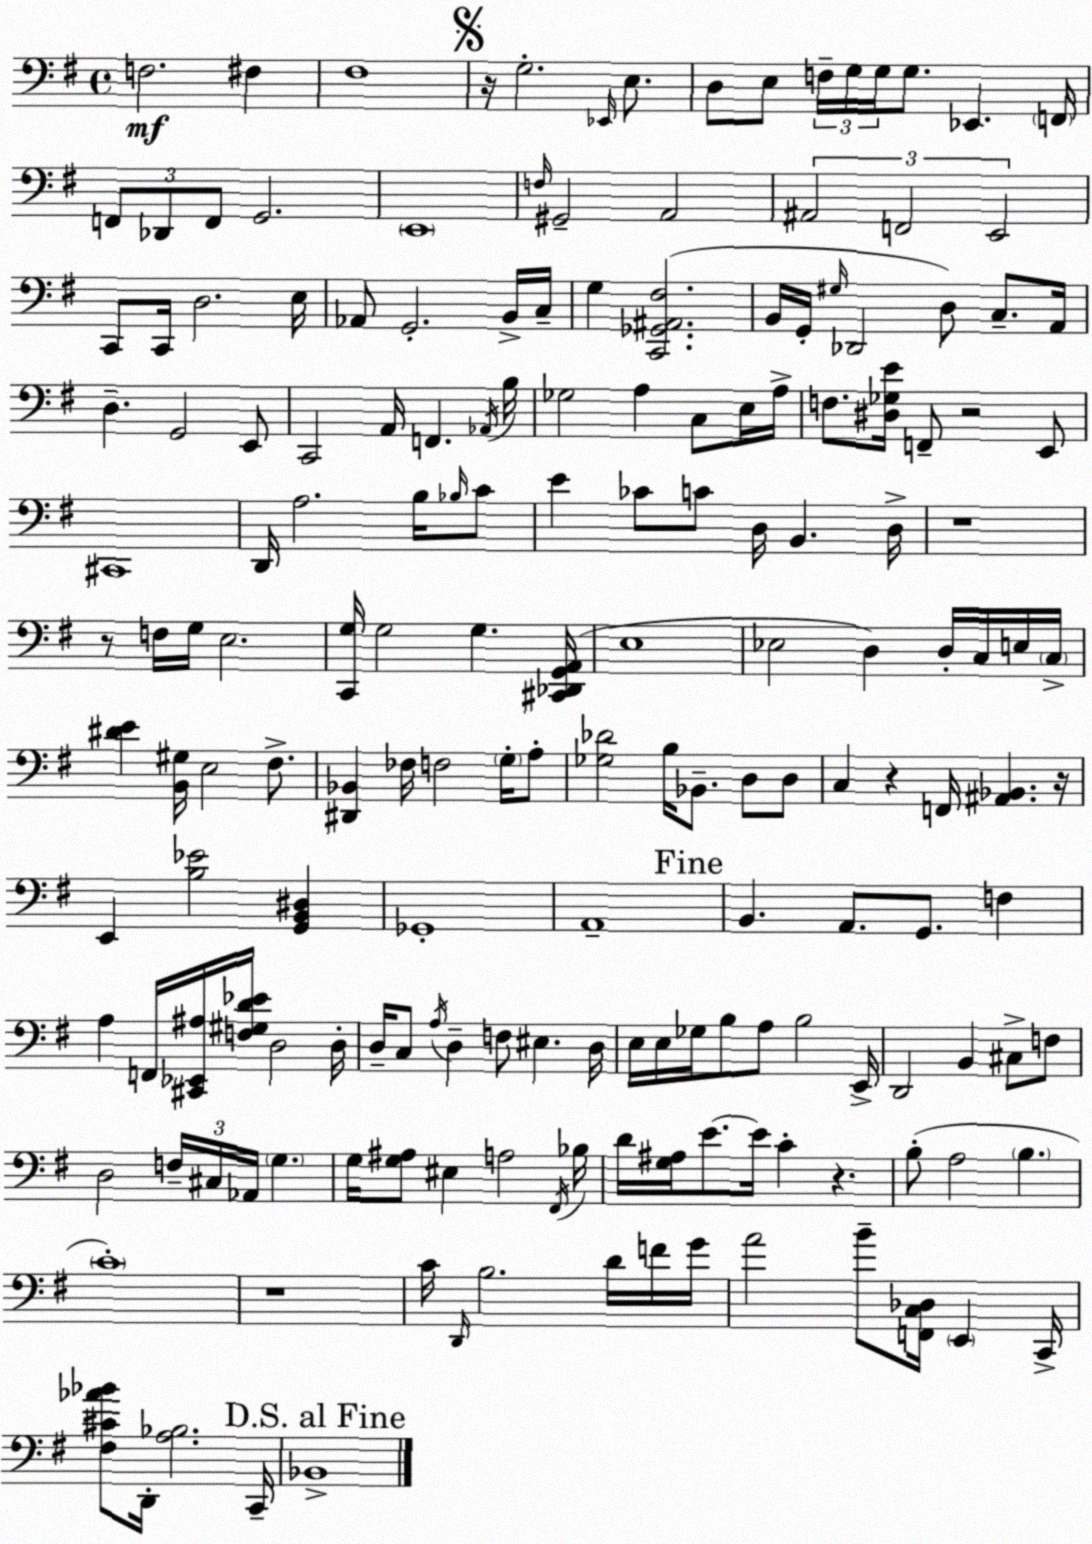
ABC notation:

X:1
T:
M:C
L:1/8
K:Em clef=bass
!mf!=F,6 ^F,2 | F,8 !segno!| z/2 .G,6 {_E,,/2} =E,3/2 | D, E, (3!tenuto!=F,/2 G,/2 G,/2 G,3/2 _E,,3 =F,,/2 |
(3=F,, _D,, =F,, G,,6 | E,,8 | {=F,/2} !tenuto!^G,,4 A,,4 | (3^A,,4 =F,,4 E,,4 |
C,, C,,/2 D,6 E,/2 | _A,, .G,,6 !accent!B,,/2 !tenuto!C,/2 | G,2 ([C,,_G,,^A,,F,]6 | B,,/2 .G,,/2 {^G,/2} _D,,4 =D,) !tenuto!C,3/2 A,,/2 |
!tenuto!D,3 G,,4 E,, | C,,4 A,,/2 =F,,3 {/_A,,/2} B,/2 | _G,4 A,2 C, E,/2 !accent!A,/2 | =F,3/2 [^D,_G,E]/2 !tenuto!=F,, z4 E,, |
^C,,8 | D,,/2 A,6 B,/2 {_B,/2} C | E2 _C =C D,/2 B,,3 !accent!D,/2 | z8 |
z =F,/2 G,/2 E,6 | [C,,G,]/2 G,4 G,3 ([^C,,_D,,G,,A,,]/2 | E,8 | _E,4 D,2) .D,/2 C,/2 =E,/2 !accent!C,/2 |
[^DE]2 [B,,^G,]/2 E,4 !accent!F,3/2 | [^D,,_B,,]2 _F,/2 =F,4 .G,/2 .A, | [_G,_D]4 B,/2 !tenuto!_B,,3/2 =D, =D, | C,2 z2 =F,,/2 [^A,,_B,,]3 z/2 |
E,,2 [B,_E]4 [G,,B,,^D,]2 | ._G,,8 | !tenuto!A,,8 "^Fine"| B,,3 A,,3/2 G,,3/2 =F,2 |
A,2 =F,,/2 [^C,,_E,,^A,]/2 [=F,^G,D_E]/2 D,4 .D,/2 | !tenuto!D,/2 C, {/A,/2} !tenuto!D,2 =F, ^E,3 D,/2 | E,/2 E,/2 _G,/2 B, A, B,4 !accent!E,,/2 | D,,4 B,,2 !accent!^C, =F, |
D,4 (3!tenuto!=F,/2 ^C,/2 _A,,/2 G,3 | G,/2 [G,^A,] ^E,2 =A,4 {/F,,/2} _B,/2 | D/2 [G,^A,]/2 E3/2- E/2 .C2 z3 | (.B, A,4 B,3 |
.C8) | z8 | C/2 {D,,/2} B,6 D/2 =F/2 G/2 | A4 !tenuto!B [=F,,C,_D,]/2 E,,2 !accent!C,,/2 |
[F,^C_A_B] .D,,/2 [=A,_B,]6 !tenuto!=C,,/2 | !accent!_B,,8 "^D.S. al Fine"|]